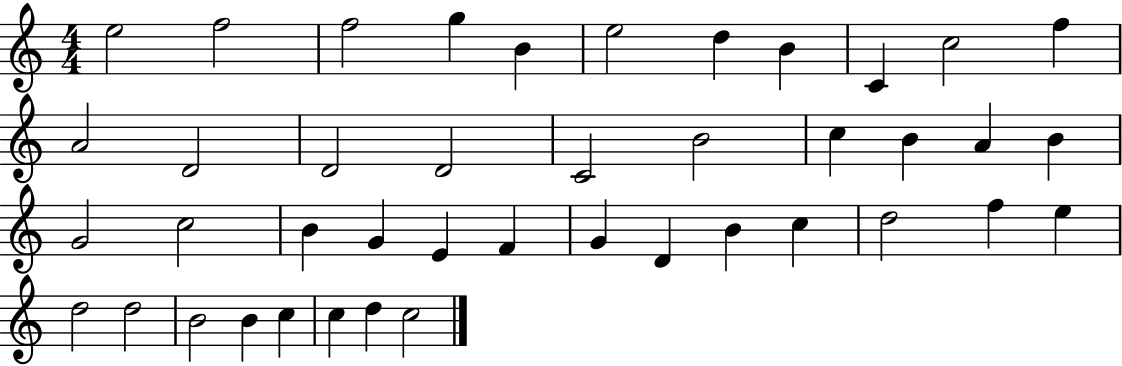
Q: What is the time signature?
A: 4/4